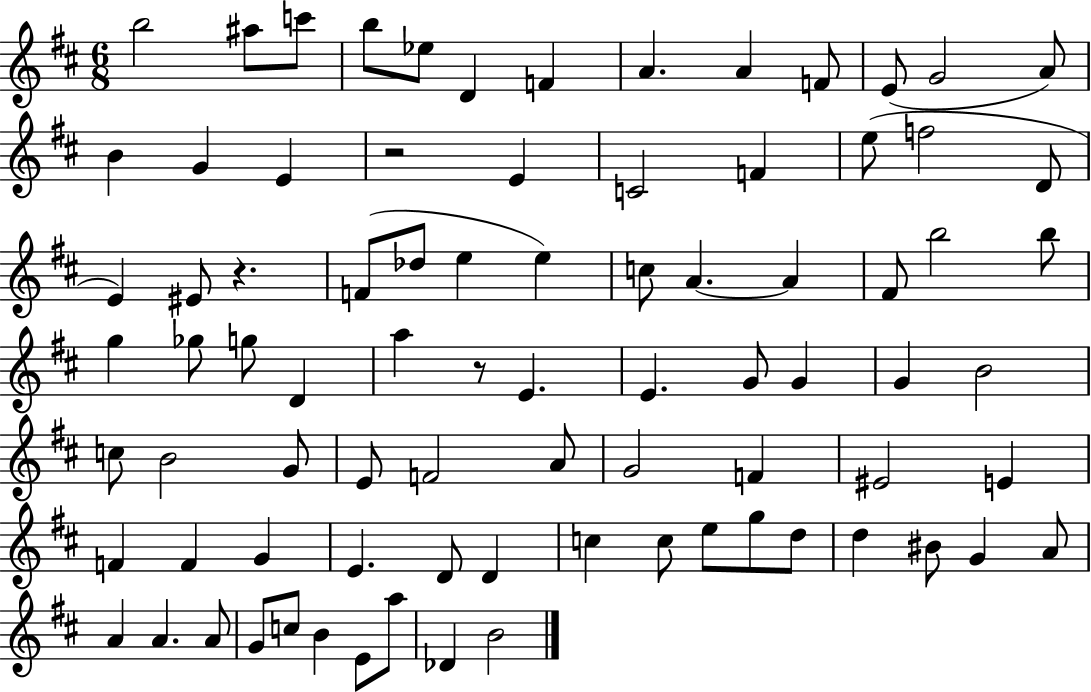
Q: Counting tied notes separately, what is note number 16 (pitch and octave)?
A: E4